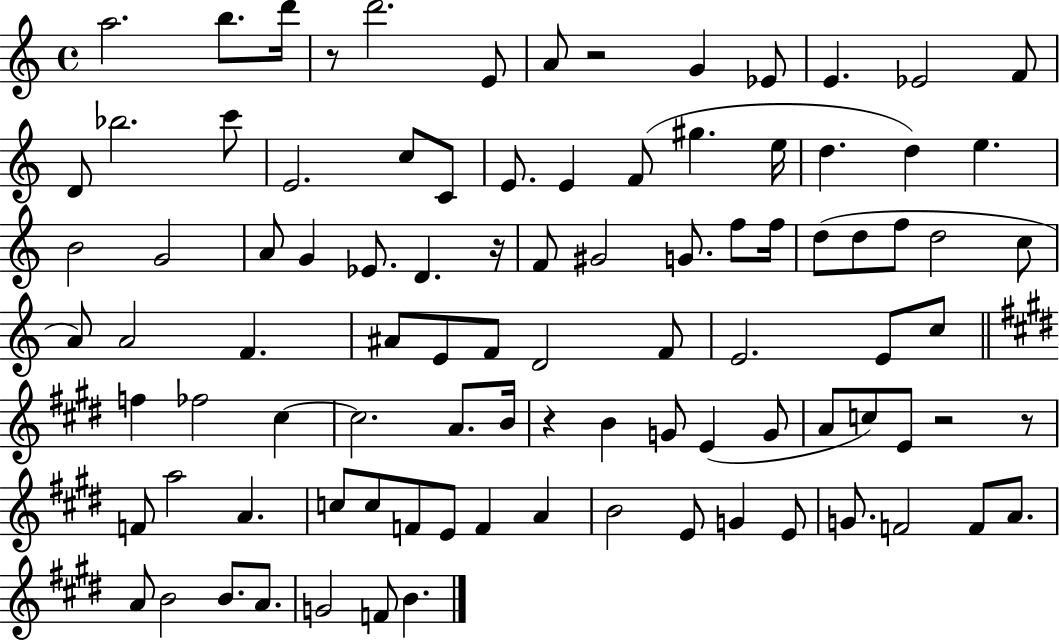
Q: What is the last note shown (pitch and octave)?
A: B4